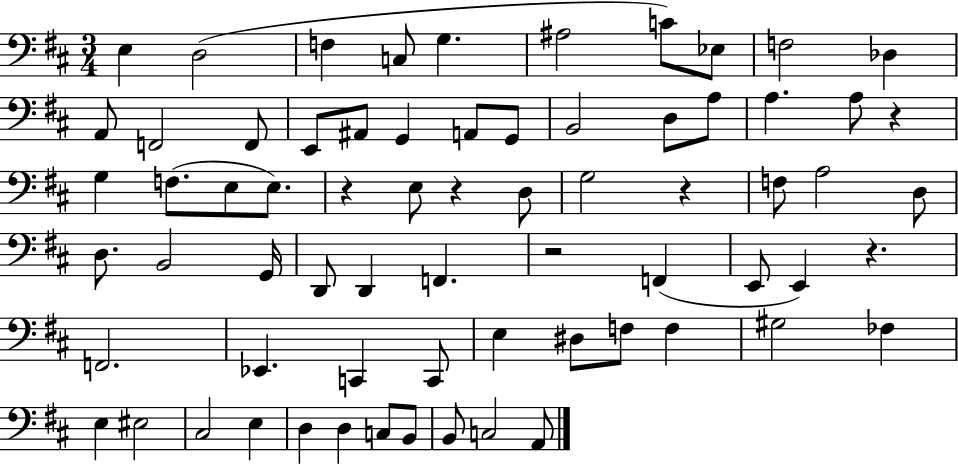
X:1
T:
M:3/4
L:1/8
K:D clef=bass
E,2 (D,4 | =F,2 =C, G,3 | ^A,4 =C) _E, | =F,4 _D,2 |
A,, =F,,4 =F,, | E,, ^A,, G,,2 =A,, G,, | B,,4 D, A, | A,3 A, z2 |
G,2 (=F,3/2 E, E,3/2) | z2 E, z2 D, | G,4 z2 | =F, A,4 D, |
D,3/2 B,,4 G,,/2 | D,, D,,2 =F,,3 | z4 (=F,,2 | E,, E,,2) z3 |
=F,,6 | _E,,3 =C,,2 =C,, | E,2 ^D, =F, =F,2 | ^G,4 _F,2 |
E,2 ^E,4 | C,4 E,2 | D,2 D,2 =C, B,, | B,, =C,4 A,, |]